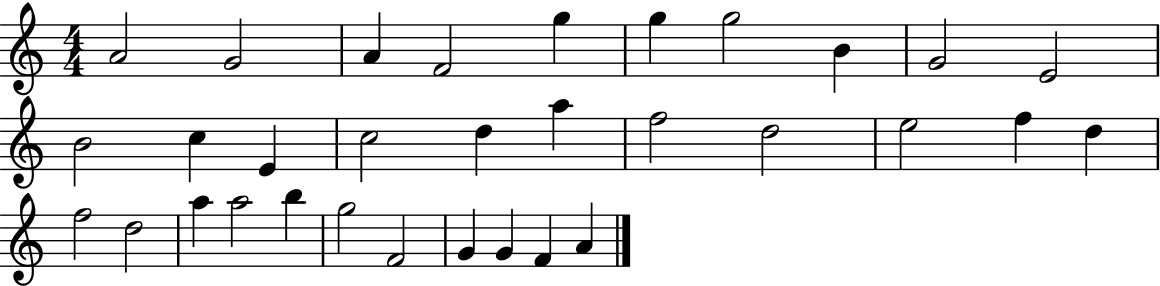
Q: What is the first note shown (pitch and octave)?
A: A4